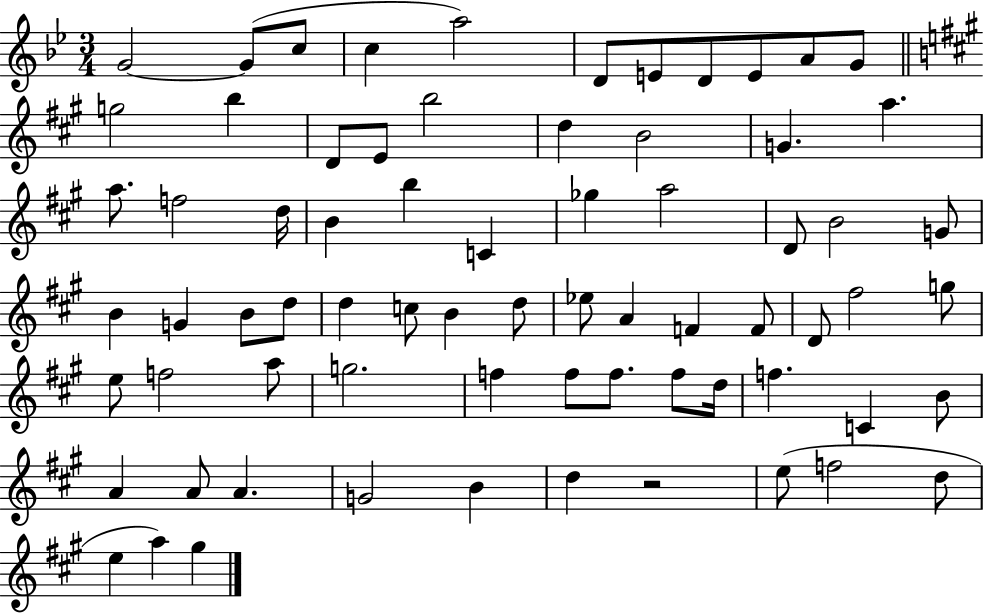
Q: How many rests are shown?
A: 1